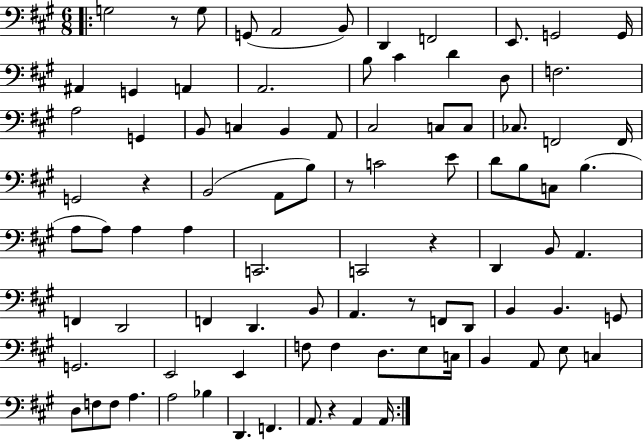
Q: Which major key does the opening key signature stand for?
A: A major